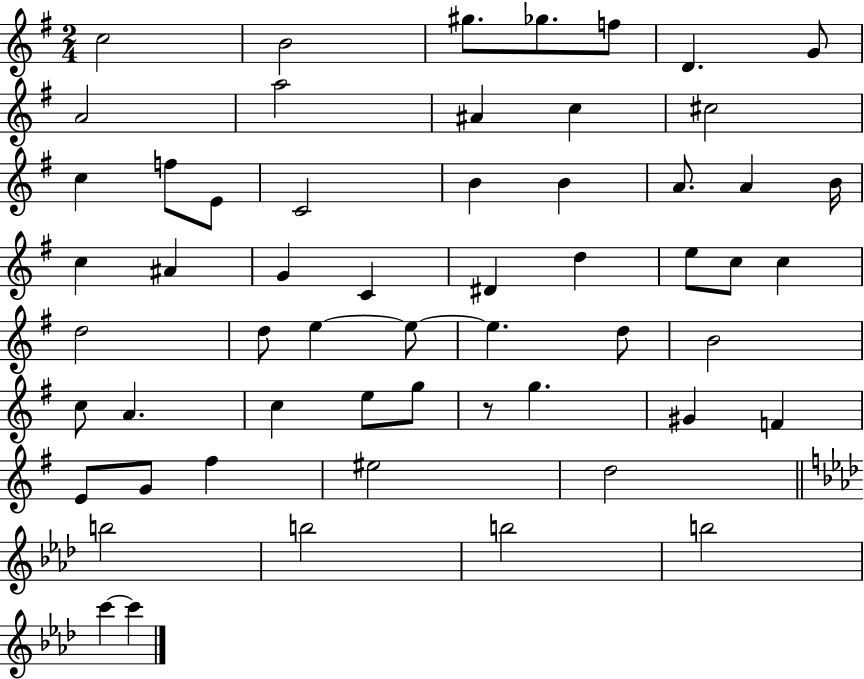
X:1
T:
M:2/4
L:1/8
K:G
c4 | B4 | ^g3/2 _g3/2 =f | D3 G |
A4 | a4 | ^A2 c2 | ^c4 |
c2 =f E | C4 | B2 B2 | A3/2 A2 B/2 |
c2 ^A2 | G2 C2 | ^D2 =d2 | e c c2 |
d4 | d e2- e- | e3 d | B4 |
c A3 | c2 e g | z g3 | ^G2 =F2 |
E G f2 | ^e4 | d4 ||
K:Ab
=b4 | =b4 | =b4 | =b4 |
c'2- c'2 |]